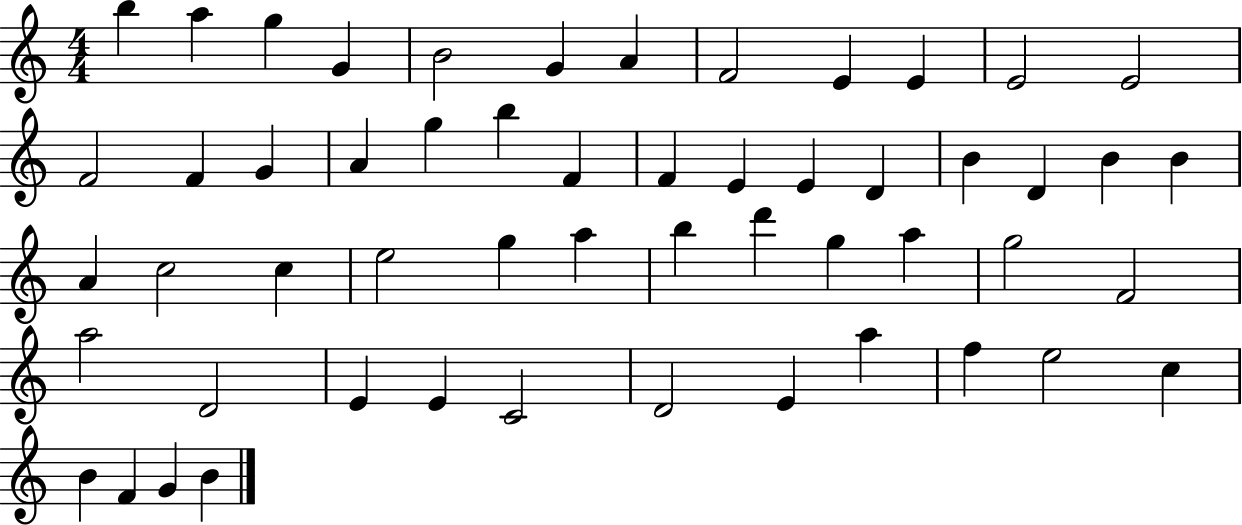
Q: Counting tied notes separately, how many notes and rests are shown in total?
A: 54